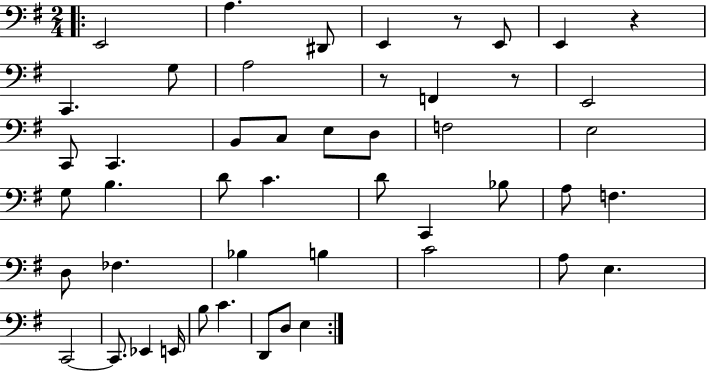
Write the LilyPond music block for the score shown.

{
  \clef bass
  \numericTimeSignature
  \time 2/4
  \key g \major
  \repeat volta 2 { \bar ".|:" e,2 | a4. dis,8 | e,4 r8 e,8 | e,4 r4 | \break c,4. g8 | a2 | r8 f,4 r8 | e,2 | \break c,8 c,4. | b,8 c8 e8 d8 | f2 | e2 | \break g8 b4. | d'8 c'4. | d'8 c,4 bes8 | a8 f4. | \break d8 fes4. | bes4 b4 | c'2 | a8 e4. | \break c,2~ | c,8. ees,4 e,16 | b8 c'4. | d,8 d8 e4 | \break }
}